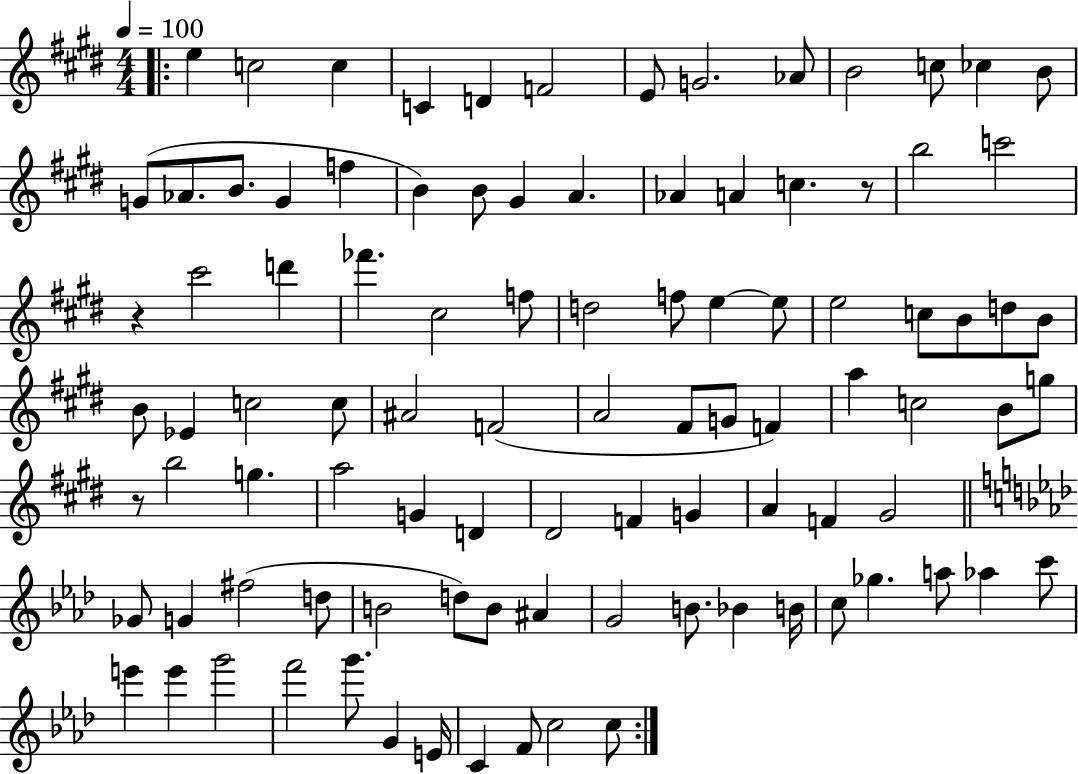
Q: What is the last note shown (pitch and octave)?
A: C5